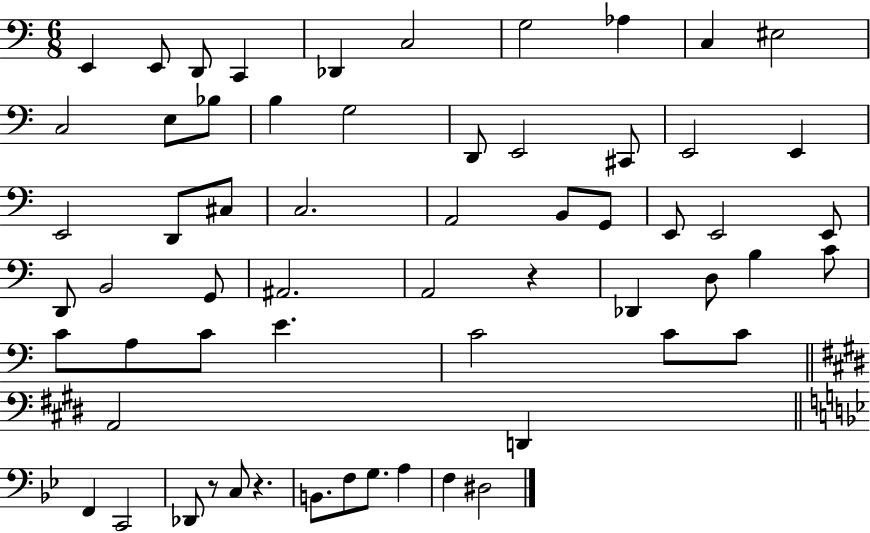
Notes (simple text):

E2/q E2/e D2/e C2/q Db2/q C3/h G3/h Ab3/q C3/q E#3/h C3/h E3/e Bb3/e B3/q G3/h D2/e E2/h C#2/e E2/h E2/q E2/h D2/e C#3/e C3/h. A2/h B2/e G2/e E2/e E2/h E2/e D2/e B2/h G2/e A#2/h. A2/h R/q Db2/q D3/e B3/q C4/e C4/e A3/e C4/e E4/q. C4/h C4/e C4/e A2/h D2/q F2/q C2/h Db2/e R/e C3/e R/q. B2/e. F3/e G3/e. A3/q F3/q D#3/h